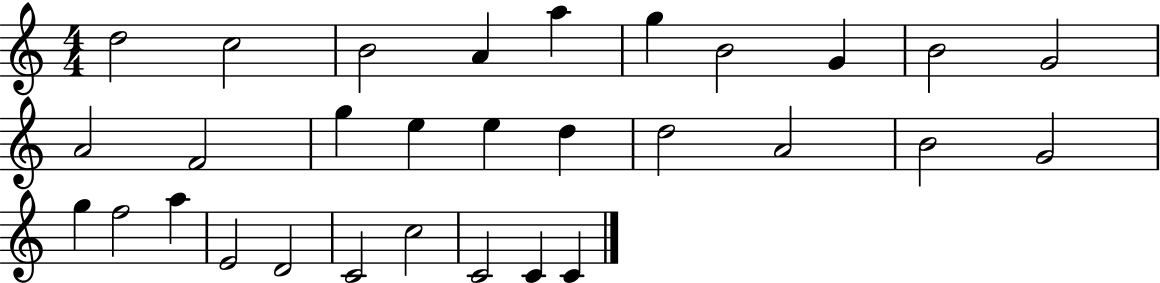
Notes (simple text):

D5/h C5/h B4/h A4/q A5/q G5/q B4/h G4/q B4/h G4/h A4/h F4/h G5/q E5/q E5/q D5/q D5/h A4/h B4/h G4/h G5/q F5/h A5/q E4/h D4/h C4/h C5/h C4/h C4/q C4/q